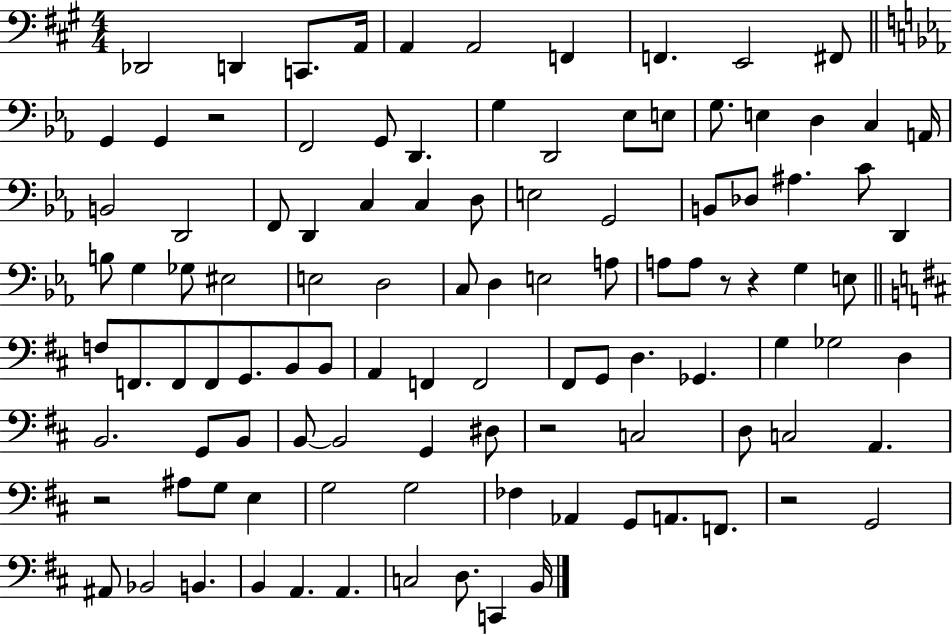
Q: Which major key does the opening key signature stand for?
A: A major